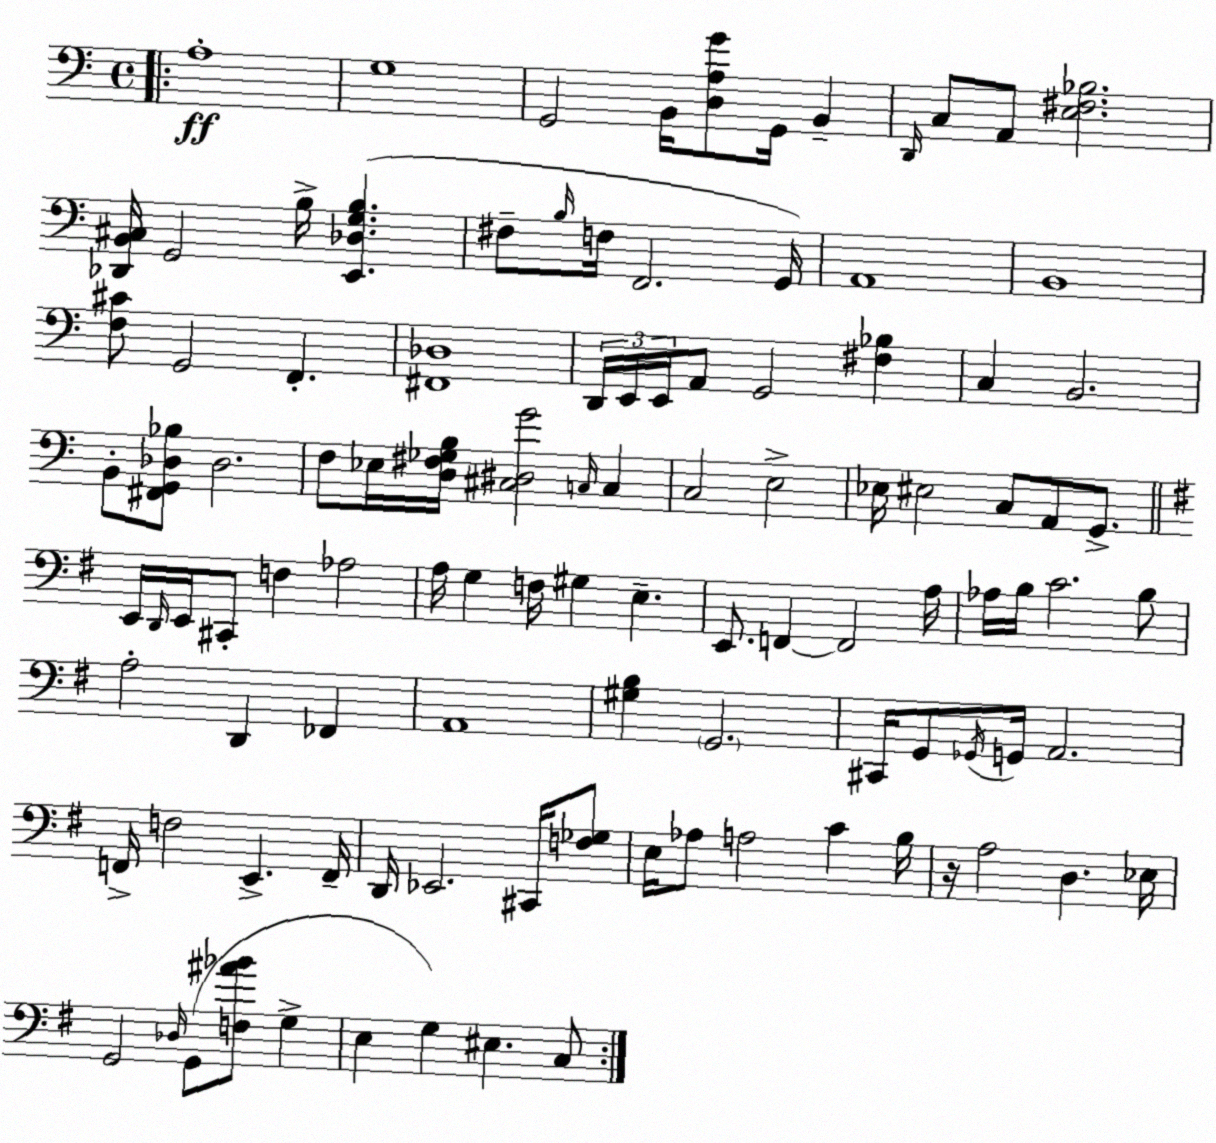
X:1
T:
M:C
L:1/8
K:C clef=bass
|: !ff!.A,8 | G,8 | G,,4 B,,/2 [D,A,G] G,,/2 !tenuto!B,,2 | {D,,/2} C, A,, [E,^F,_B,]6 |
[_D,,B,,^C,]/2 G,,4 !accent!B,/2 ([E,,_D,G,B,]3 | !tenuto!^F, {B,/2} =F,/2 =F,,6 G,,/2) | A,,8 | B,,8 |
[F,^C] G,,4 .F,,3 | [^F,,_D,]8 | (3D,,/2 E,,/2 E,,/2 A,, G,,4 [^F,_B,]2 | C,2 B,,6 |
.B,, [^F,,G,,_D,_B,] _D,6 | F, _E,/2 [D,^F,_G,B,]/2 [^C,^D,=G]4 {=C,/2} =C,2 | C,4 !accent!E,4 | _E,/2 ^E,4 C, A,, !accent!G,,3/2 ||
K:G clef=bass
E,,/2 {D,,/2} E,,/2 .^C,, =F,2 _A,4 | A,/2 G,2 =F,/2 ^G,2 !tenuto!E,3 | E,,3/2 =F,,2- =F,,4 A,/2 | _A,/2 B,/2 C6 B, |
.A,4 D,,2 _F,,2 | A,,8 | [^G,B,]2 =G,,6 | ^C,,/2 G,, {/_G,,/2} =G,,/2 A,,6 |
!accent!=F,,/2 =F,4 !accent!E,,3 !tenuto!=F,,/2 | D,,/2 _E,,6 ^C,,/2 [=F,_G,] | E,/2 _A, =A,4 C2 B,/2 | z/2 A,4 D,3 _E,/2 |
G,,4 {_D,/2} (G,, [=F,^A_B] !accent!G,2 | E,2 G,2) ^E,3 C, :|